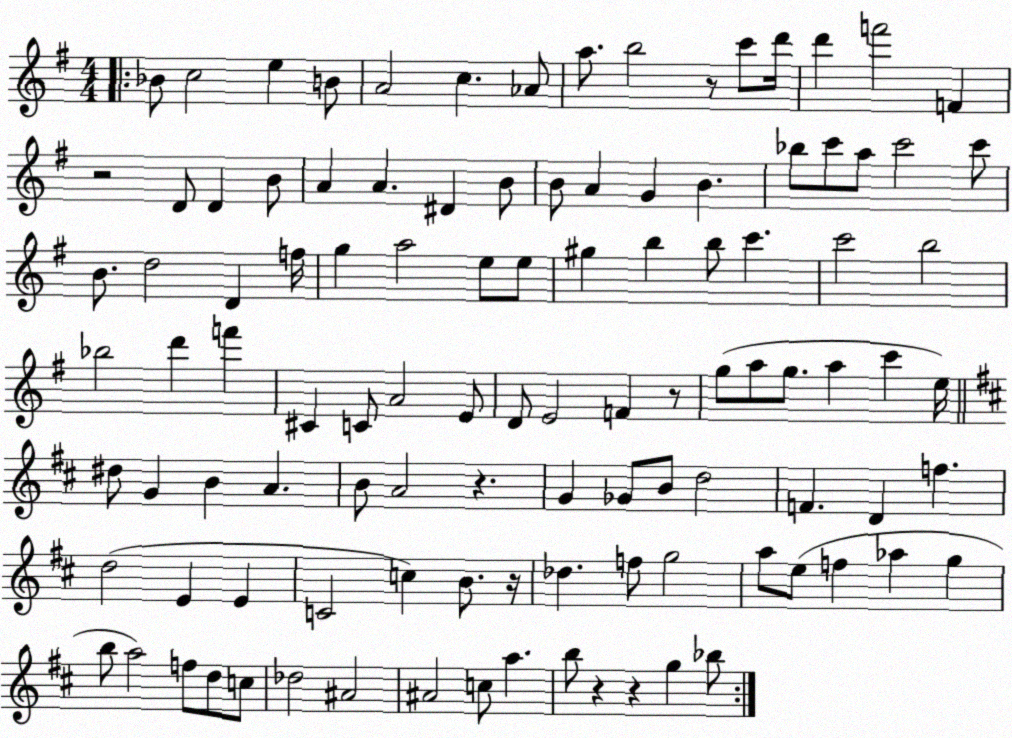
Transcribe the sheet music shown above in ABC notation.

X:1
T:
M:4/4
L:1/8
K:G
|: _B c4 e2 =B | A4 c3 _A | a3/2 b4 z c' d'/2 | d'2 =f'4 =F2 |
z4 D D2 B | A2 A3 ^D2 B | B A2 G2 B3 | _b c' a c'4 c' |
B3/2 d4 D2 =f/2 | g2 a4 e e | ^g2 b2 b c'3 | c'4 b4 |
_b4 d'2 =f'2 | ^C2 =C A4 E | D E4 =F2 z | (g a g3/2 a2 c'2 e/2) ||
K:D
^d G2 B2 A3 | B A4 z3 | G2 _G B d4 | =F3 D2 =f3 |
(d4 E2 E2 | =C4 =c2) B3/2 z/2 | _d3 =f g4 | a (e =f2 _a2 g2 |
b a4) =f d =c | _d4 ^A4 | ^A4 =c =a3 | b z2 z2 g2 _b :|